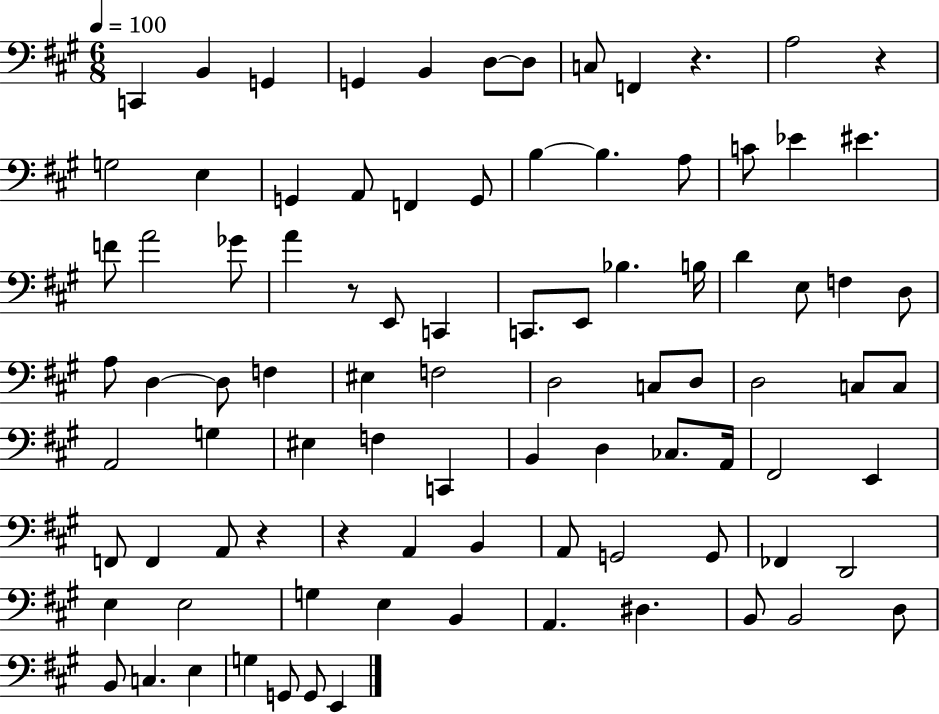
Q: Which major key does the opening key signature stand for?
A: A major